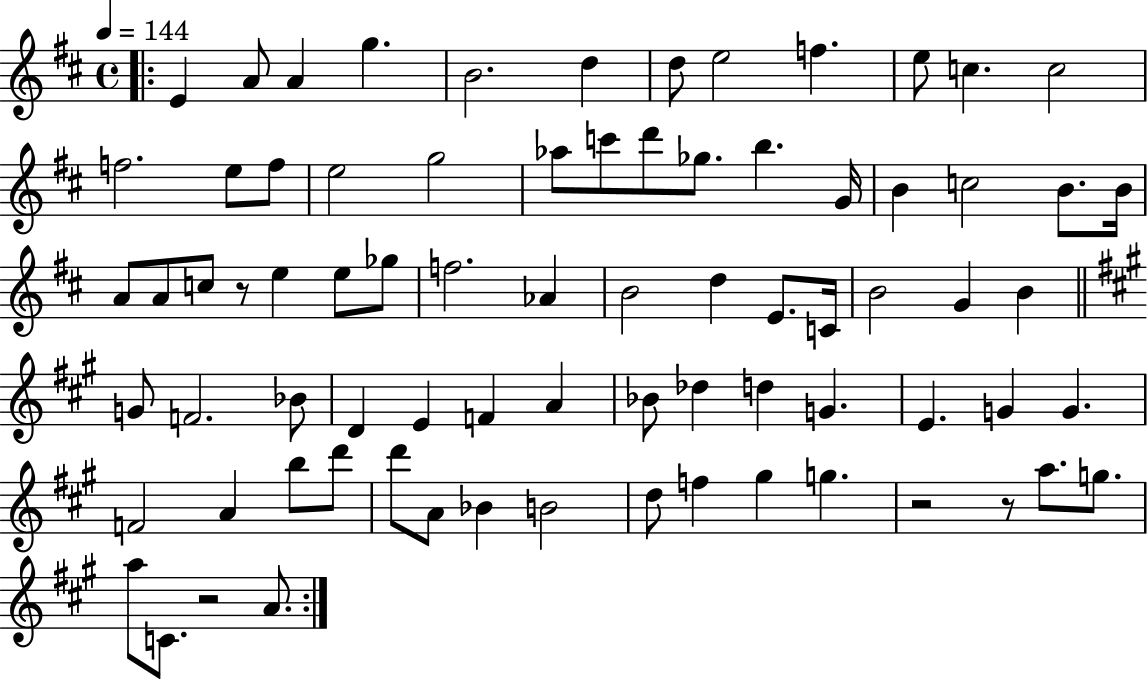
{
  \clef treble
  \time 4/4
  \defaultTimeSignature
  \key d \major
  \tempo 4 = 144
  \repeat volta 2 { \bar ".|:" e'4 a'8 a'4 g''4. | b'2. d''4 | d''8 e''2 f''4. | e''8 c''4. c''2 | \break f''2. e''8 f''8 | e''2 g''2 | aes''8 c'''8 d'''8 ges''8. b''4. g'16 | b'4 c''2 b'8. b'16 | \break a'8 a'8 c''8 r8 e''4 e''8 ges''8 | f''2. aes'4 | b'2 d''4 e'8. c'16 | b'2 g'4 b'4 | \break \bar "||" \break \key a \major g'8 f'2. bes'8 | d'4 e'4 f'4 a'4 | bes'8 des''4 d''4 g'4. | e'4. g'4 g'4. | \break f'2 a'4 b''8 d'''8 | d'''8 a'8 bes'4 b'2 | d''8 f''4 gis''4 g''4. | r2 r8 a''8. g''8. | \break a''8 c'8. r2 a'8. | }
}